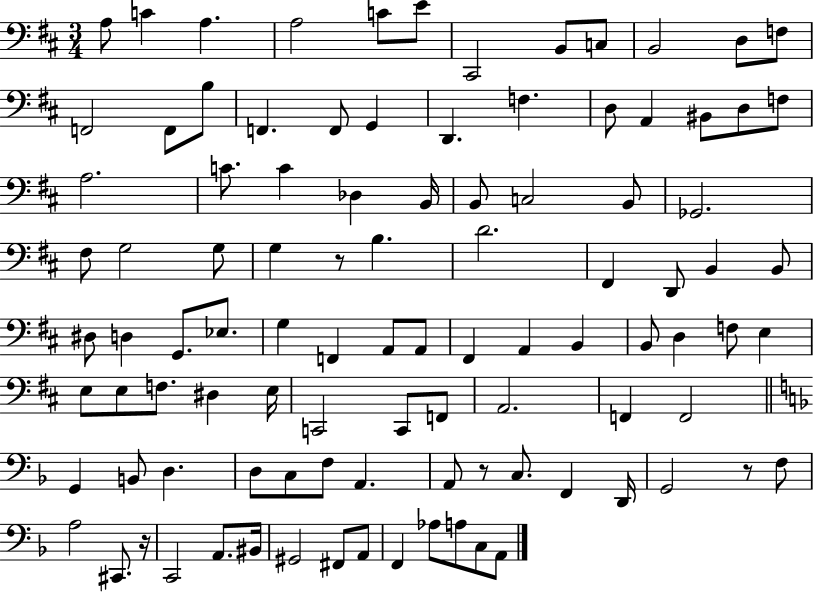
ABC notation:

X:1
T:
M:3/4
L:1/8
K:D clef=bass
A, =C2 A,3 | A,4 =C E | C,,4 B,, =C, | B,,4 D, =F, |
=F,,4 =F,, B, | =F,,3 =F,, G,,2 | D,,3 =F,3 | D, A,,2 ^B,, D, =F, |
A,6 | =C3/2 =C2 _D,2 B,,/2 | B,, =C,4 B,, | _G,,6 |
F, G,4 G, | G,2 z B,3 | D6 | F,,2 D,, B,,2 B,, |
^D, =D,2 G,,3/2 _E,3/2 | G,2 =F,,2 A,, A,, | F,,2 A,,2 B,,2 | B,, D,2 =F, E,2 |
E, E, =F,3/2 ^D,2 E,/2 | =C,,4 =C,, =F,, | A,,6 | =F,,2 =F,,4 ||
K:Dm clef=bass
G,,2 =B,, D,3 | D, C, F, A,,3 | A,, z C,3/2 F,,2 D,,/2 | G,,4 z F, |
A,4 ^C,,3/2 z/2 | C,,4 A,,3/2 ^B,,/2 | ^G,,4 ^F,, A,, | F,,2 _A, =A, C, =A,, |]